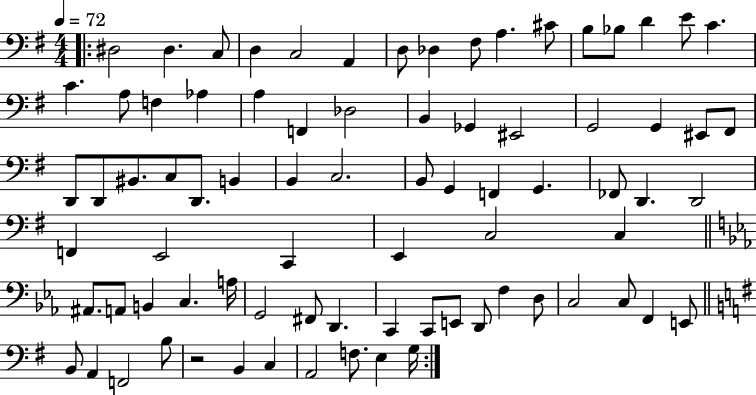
{
  \clef bass
  \numericTimeSignature
  \time 4/4
  \key g \major
  \tempo 4 = 72
  \repeat volta 2 { \bar ".|:" dis2 dis4. c8 | d4 c2 a,4 | d8 des4 fis8 a4. cis'8 | b8 bes8 d'4 e'8 c'4. | \break c'4. a8 f4 aes4 | a4 f,4 des2 | b,4 ges,4 eis,2 | g,2 g,4 eis,8 fis,8 | \break d,8 d,8 bis,8. c8 d,8. b,4 | b,4 c2. | b,8 g,4 f,4 g,4. | fes,8 d,4. d,2 | \break f,4 e,2 c,4 | e,4 c2 c4 | \bar "||" \break \key ees \major ais,8. a,8 b,4 c4. a16 | g,2 fis,8 d,4. | c,4 c,8 e,8 d,8 f4 d8 | c2 c8 f,4 e,8 | \break \bar "||" \break \key e \minor b,8 a,4 f,2 b8 | r2 b,4 c4 | a,2 f8. e4 g16 | }
}